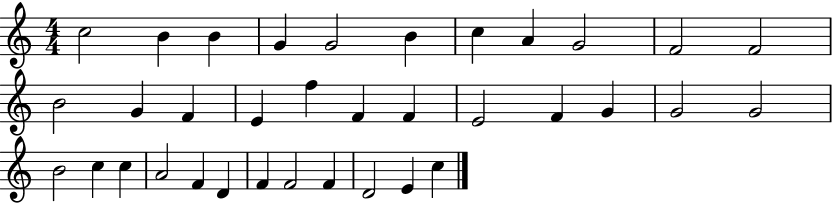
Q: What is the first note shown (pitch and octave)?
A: C5